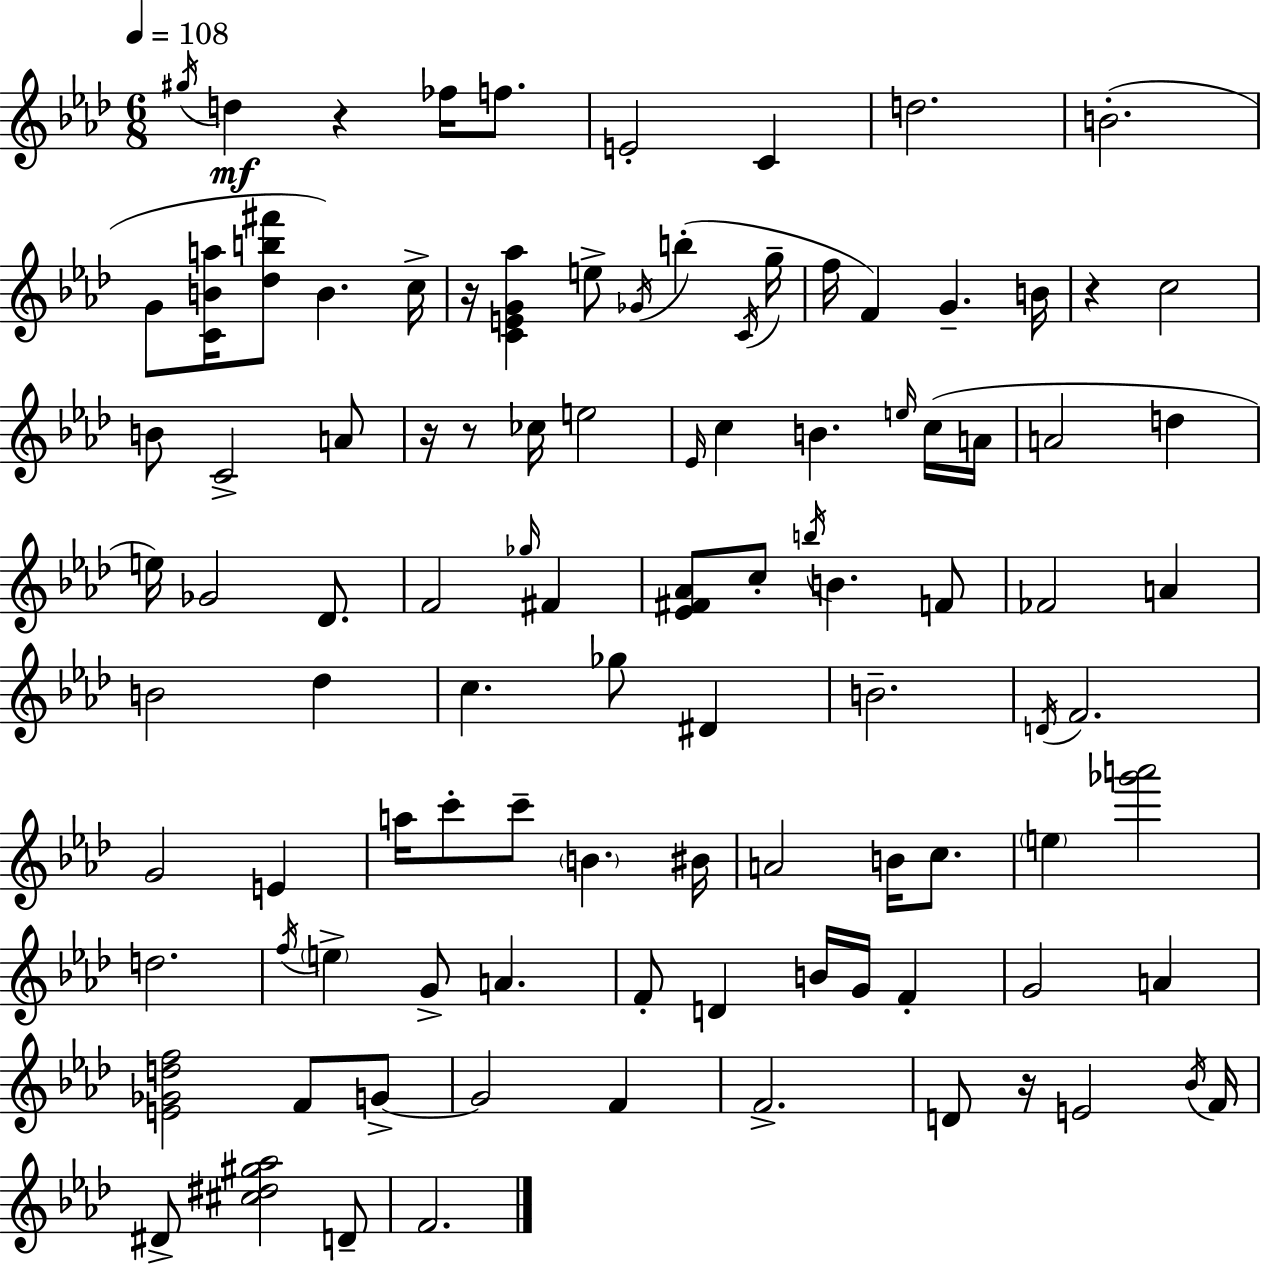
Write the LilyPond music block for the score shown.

{
  \clef treble
  \numericTimeSignature
  \time 6/8
  \key aes \major
  \tempo 4 = 108
  \acciaccatura { gis''16 }\mf d''4 r4 fes''16 f''8. | e'2-. c'4 | d''2. | b'2.-.( | \break g'8 <c' b' a''>16 <des'' b'' fis'''>8 b'4.) c''16-> | r16 <c' e' g' aes''>4 e''8-> \acciaccatura { ges'16 }( b''4-. \acciaccatura { c'16 } g''16-- | f''16 f'4) g'4.-- b'16 | r4 c''2 | \break b'8 c'2-> a'8 | r16 r8 ces''16 e''2 | \grace { ees'16 } c''4 b'4. \grace { e''16 } c''16( a'16 | a'2 d''4 | \break e''16) ges'2 des'8. | f'2 \grace { ges''16 } fis'4 | <ees' fis' aes'>8 c''8-. \acciaccatura { b''16 } b'4. f'8 | fes'2 a'4 | \break b'2 des''4 | c''4. ges''8 dis'4 | b'2.-- | \acciaccatura { d'16 } f'2. | \break g'2 e'4 | a''16 c'''8-. c'''8-- \parenthesize b'4. bis'16 | a'2 b'16 c''8. | \parenthesize e''4 <ges''' a'''>2 | \break d''2. | \acciaccatura { f''16 } \parenthesize e''4-> g'8-> a'4. | f'8-. d'4 b'16 g'16 f'4-. | g'2 a'4 | \break <e' ges' d'' f''>2 f'8 g'8->~ | g'2 f'4 | f'2.-> | d'8 r16 e'2 \acciaccatura { bes'16 } f'16 | \break dis'8-> <cis'' dis'' gis'' aes''>2 d'8-- | f'2. | \bar "|."
}